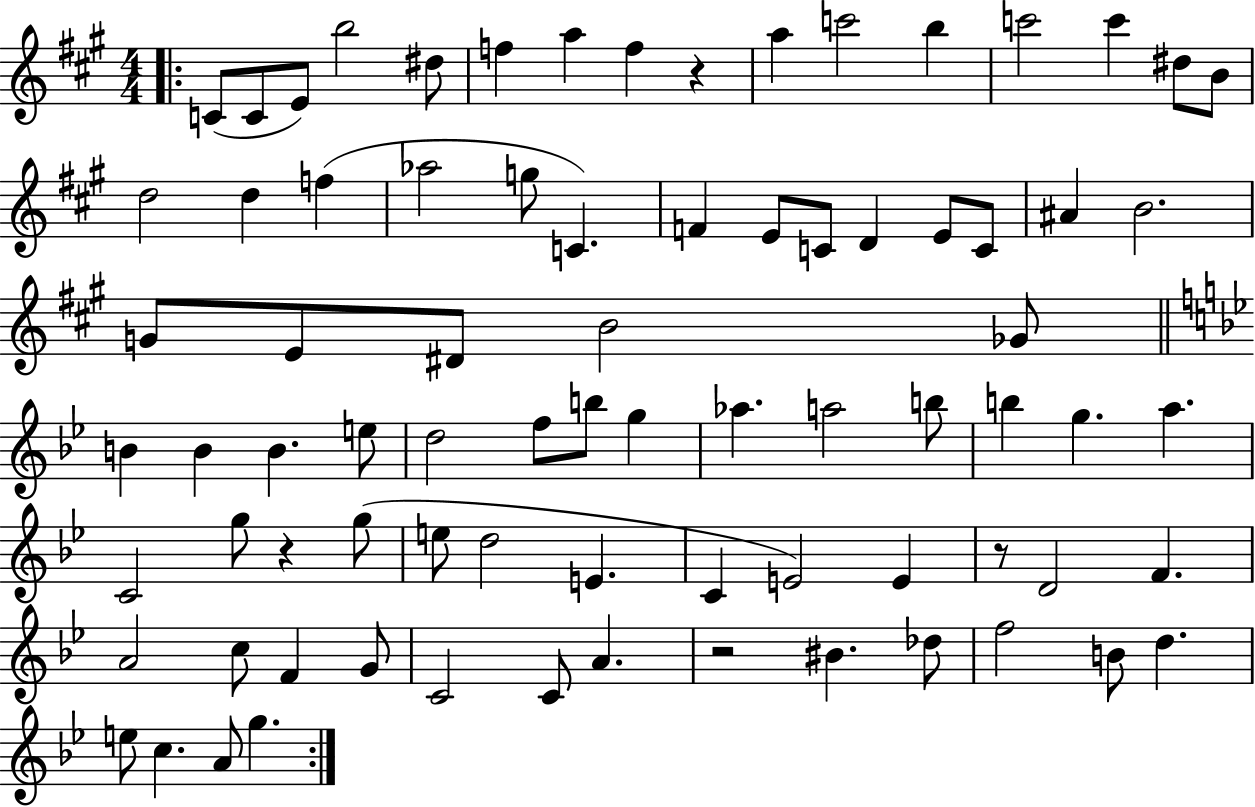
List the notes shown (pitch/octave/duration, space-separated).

C4/e C4/e E4/e B5/h D#5/e F5/q A5/q F5/q R/q A5/q C6/h B5/q C6/h C6/q D#5/e B4/e D5/h D5/q F5/q Ab5/h G5/e C4/q. F4/q E4/e C4/e D4/q E4/e C4/e A#4/q B4/h. G4/e E4/e D#4/e B4/h Gb4/e B4/q B4/q B4/q. E5/e D5/h F5/e B5/e G5/q Ab5/q. A5/h B5/e B5/q G5/q. A5/q. C4/h G5/e R/q G5/e E5/e D5/h E4/q. C4/q E4/h E4/q R/e D4/h F4/q. A4/h C5/e F4/q G4/e C4/h C4/e A4/q. R/h B#4/q. Db5/e F5/h B4/e D5/q. E5/e C5/q. A4/e G5/q.